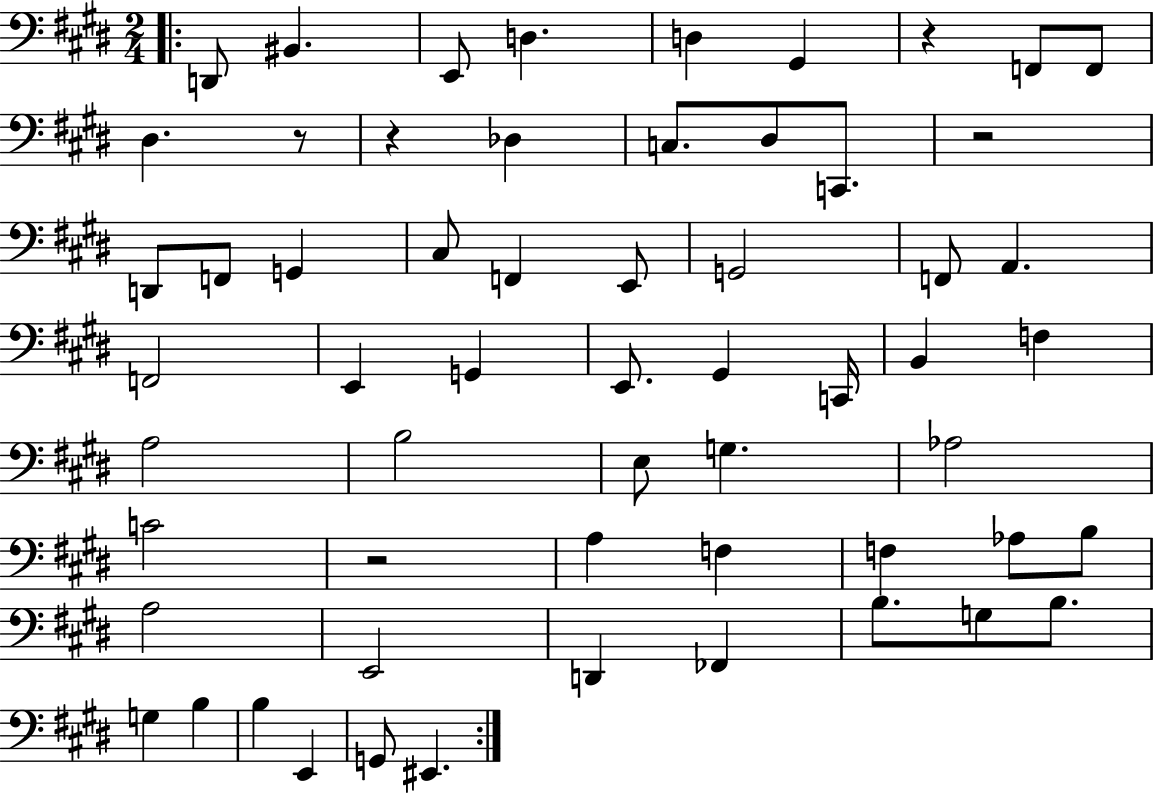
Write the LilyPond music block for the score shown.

{
  \clef bass
  \numericTimeSignature
  \time 2/4
  \key e \major
  \repeat volta 2 { \bar ".|:" d,8 bis,4. | e,8 d4. | d4 gis,4 | r4 f,8 f,8 | \break dis4. r8 | r4 des4 | c8. dis8 c,8. | r2 | \break d,8 f,8 g,4 | cis8 f,4 e,8 | g,2 | f,8 a,4. | \break f,2 | e,4 g,4 | e,8. gis,4 c,16 | b,4 f4 | \break a2 | b2 | e8 g4. | aes2 | \break c'2 | r2 | a4 f4 | f4 aes8 b8 | \break a2 | e,2 | d,4 fes,4 | b8. g8 b8. | \break g4 b4 | b4 e,4 | g,8 eis,4. | }
}